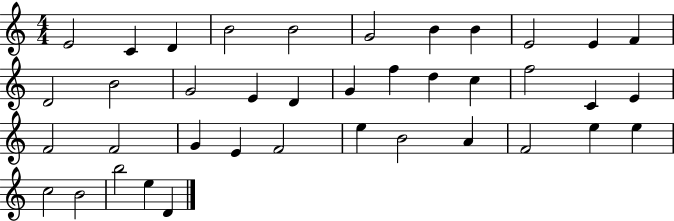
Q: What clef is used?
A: treble